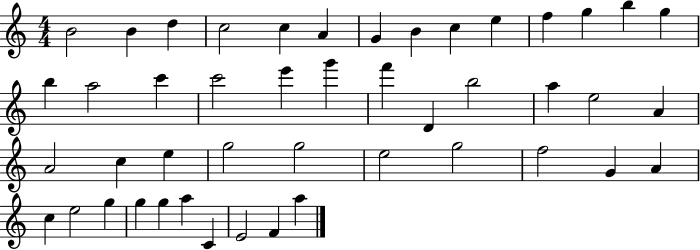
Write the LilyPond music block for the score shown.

{
  \clef treble
  \numericTimeSignature
  \time 4/4
  \key c \major
  b'2 b'4 d''4 | c''2 c''4 a'4 | g'4 b'4 c''4 e''4 | f''4 g''4 b''4 g''4 | \break b''4 a''2 c'''4 | c'''2 e'''4 g'''4 | f'''4 d'4 b''2 | a''4 e''2 a'4 | \break a'2 c''4 e''4 | g''2 g''2 | e''2 g''2 | f''2 g'4 a'4 | \break c''4 e''2 g''4 | g''4 g''4 a''4 c'4 | e'2 f'4 a''4 | \bar "|."
}